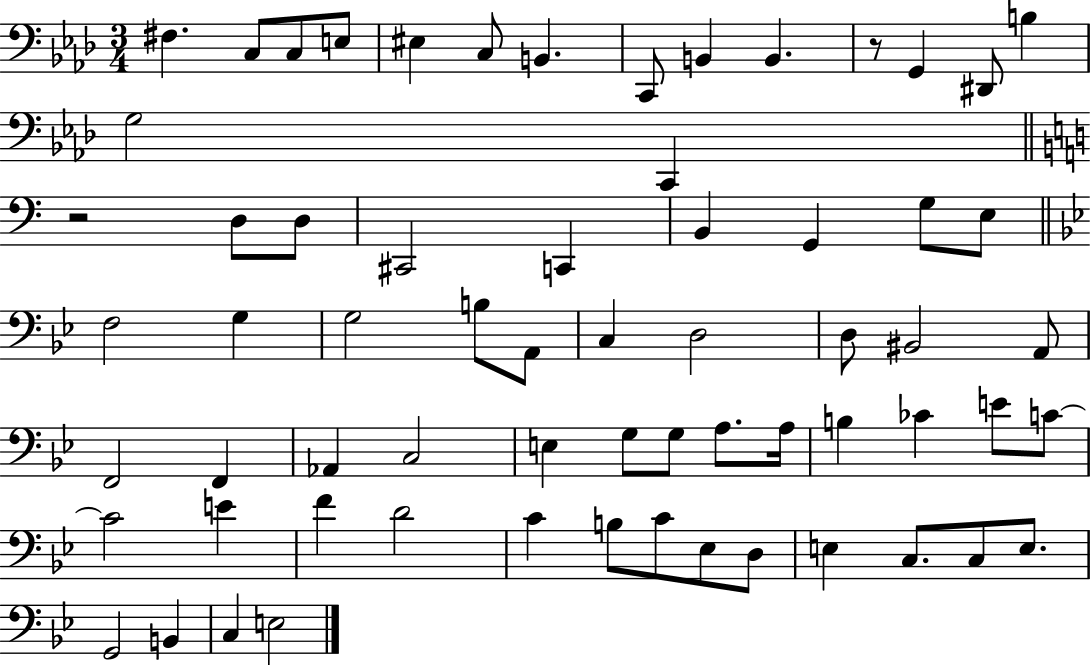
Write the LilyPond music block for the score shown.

{
  \clef bass
  \numericTimeSignature
  \time 3/4
  \key aes \major
  fis4. c8 c8 e8 | eis4 c8 b,4. | c,8 b,4 b,4. | r8 g,4 dis,8 b4 | \break g2 c,4 | \bar "||" \break \key c \major r2 d8 d8 | cis,2 c,4 | b,4 g,4 g8 e8 | \bar "||" \break \key g \minor f2 g4 | g2 b8 a,8 | c4 d2 | d8 bis,2 a,8 | \break f,2 f,4 | aes,4 c2 | e4 g8 g8 a8. a16 | b4 ces'4 e'8 c'8~ | \break c'2 e'4 | f'4 d'2 | c'4 b8 c'8 ees8 d8 | e4 c8. c8 e8. | \break g,2 b,4 | c4 e2 | \bar "|."
}